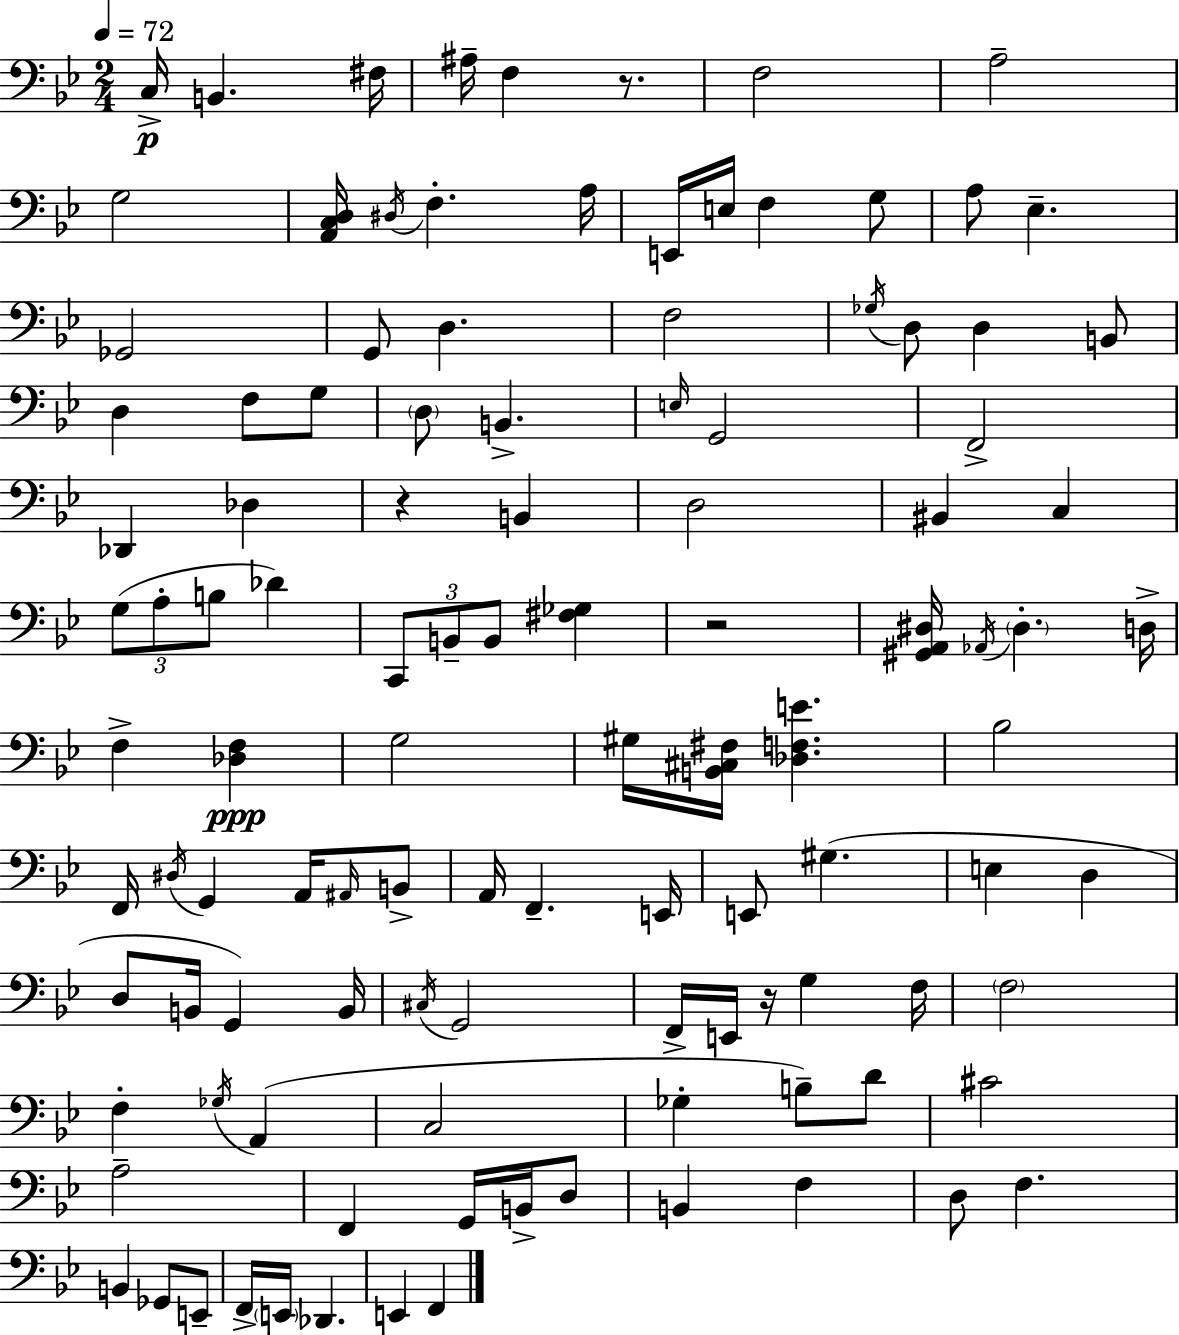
{
  \clef bass
  \numericTimeSignature
  \time 2/4
  \key bes \major
  \tempo 4 = 72
  c16->\p b,4. fis16 | ais16-- f4 r8. | f2 | a2-- | \break g2 | <a, c d>16 \acciaccatura { dis16 } f4.-. a16 | e,16 e16 f4 g8 | a8 ees4.-- | \break ges,2 | g,8 d4. | f2 | \acciaccatura { ges16 } d8 d4 b,8 | \break d4 f8 g8 | \parenthesize d8 b,4.-> | \grace { e16 } g,2 | f,2-> | \break des,4 des4 | r4 b,4 | d2 | bis,4 c4 | \break \tuplet 3/2 { g8( a8-. b8 } des'4) | \tuplet 3/2 { c,8 b,8-- b,8 } <fis ges>4 | r2 | <gis, a, dis>16 \acciaccatura { aes,16 } \parenthesize dis4.-. d16-> | \break f4-> <des f>4\ppp | g2 | gis16 <b, cis fis>16 <des f e'>4. | bes2 | \break f,16 \acciaccatura { dis16 } g,4 a,16 \grace { ais,16 } b,8-> | a,16 f,4.-- e,16 | e,8 gis4.( | e4 d4 | \break d8 b,16 g,4) b,16 | \acciaccatura { cis16 } g,2 | f,16-> e,16 r16 g4 f16 | \parenthesize f2 | \break f4-. \acciaccatura { ges16 }( a,4 | c2 | ges4-. b8--) d'8 | cis'2 | \break a2-- | f,4 g,16 b,16-> d8 | b,4 f4 | d8 f4. | \break b,4 ges,8 e,8-- | f,16-> \parenthesize e,16 des,4. | e,4 f,4 | \bar "|."
}